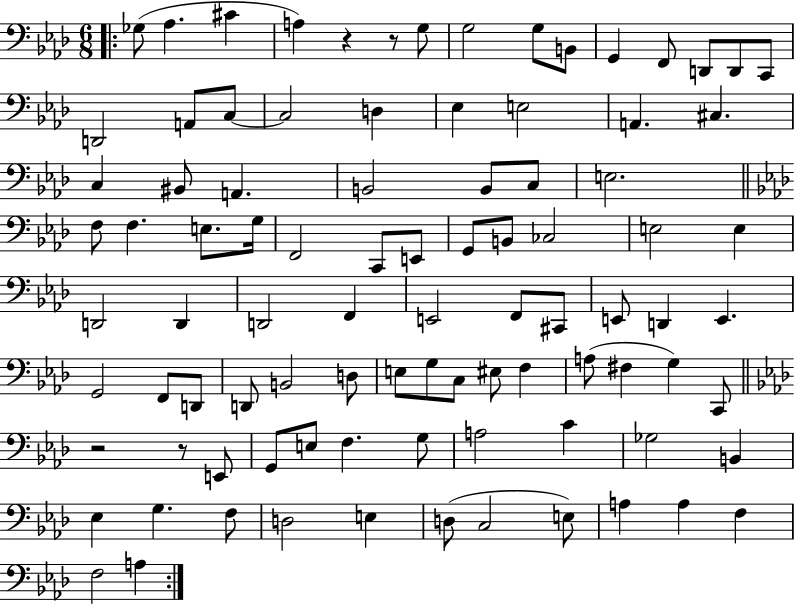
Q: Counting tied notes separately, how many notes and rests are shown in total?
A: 92